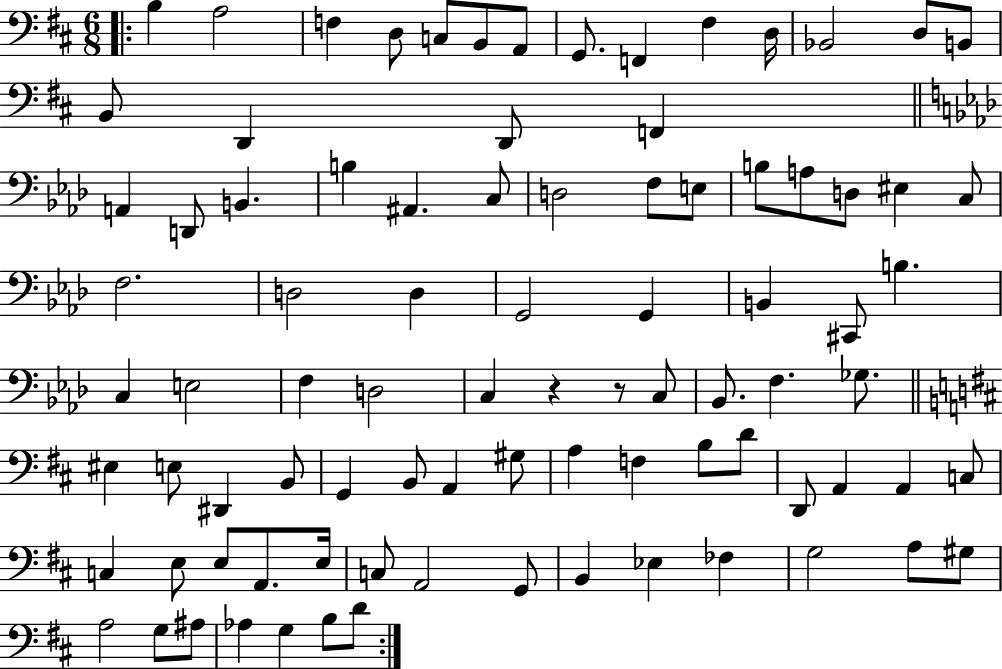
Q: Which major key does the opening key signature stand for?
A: D major